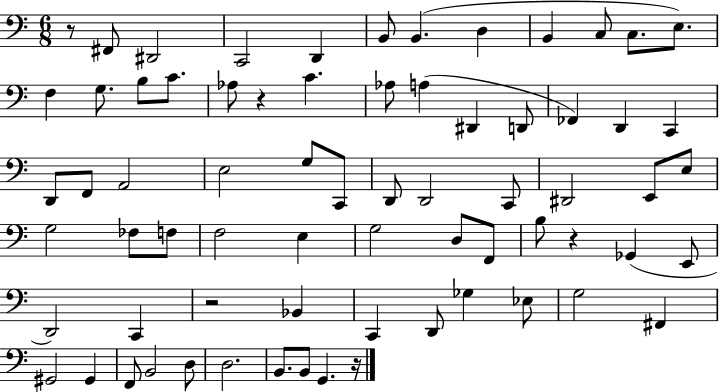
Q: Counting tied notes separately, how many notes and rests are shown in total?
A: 70